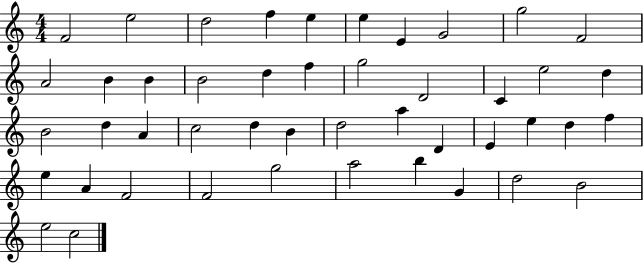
F4/h E5/h D5/h F5/q E5/q E5/q E4/q G4/h G5/h F4/h A4/h B4/q B4/q B4/h D5/q F5/q G5/h D4/h C4/q E5/h D5/q B4/h D5/q A4/q C5/h D5/q B4/q D5/h A5/q D4/q E4/q E5/q D5/q F5/q E5/q A4/q F4/h F4/h G5/h A5/h B5/q G4/q D5/h B4/h E5/h C5/h